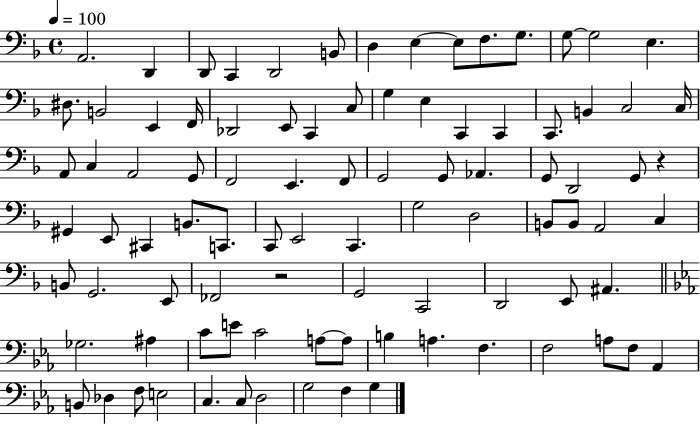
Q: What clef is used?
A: bass